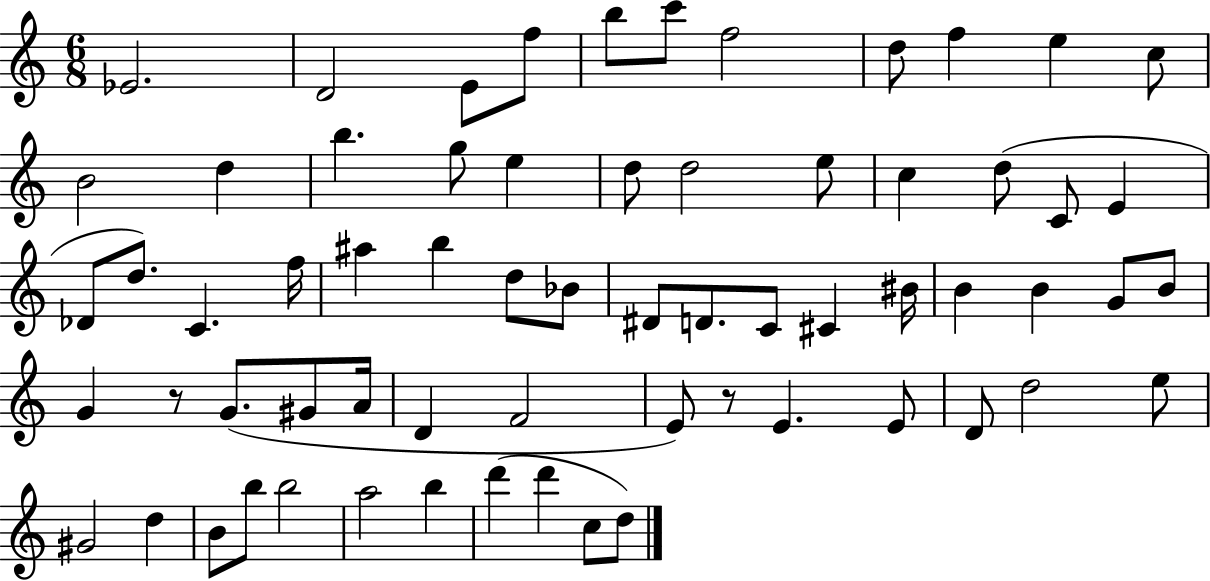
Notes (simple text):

Eb4/h. D4/h E4/e F5/e B5/e C6/e F5/h D5/e F5/q E5/q C5/e B4/h D5/q B5/q. G5/e E5/q D5/e D5/h E5/e C5/q D5/e C4/e E4/q Db4/e D5/e. C4/q. F5/s A#5/q B5/q D5/e Bb4/e D#4/e D4/e. C4/e C#4/q B#4/s B4/q B4/q G4/e B4/e G4/q R/e G4/e. G#4/e A4/s D4/q F4/h E4/e R/e E4/q. E4/e D4/e D5/h E5/e G#4/h D5/q B4/e B5/e B5/h A5/h B5/q D6/q D6/q C5/e D5/e